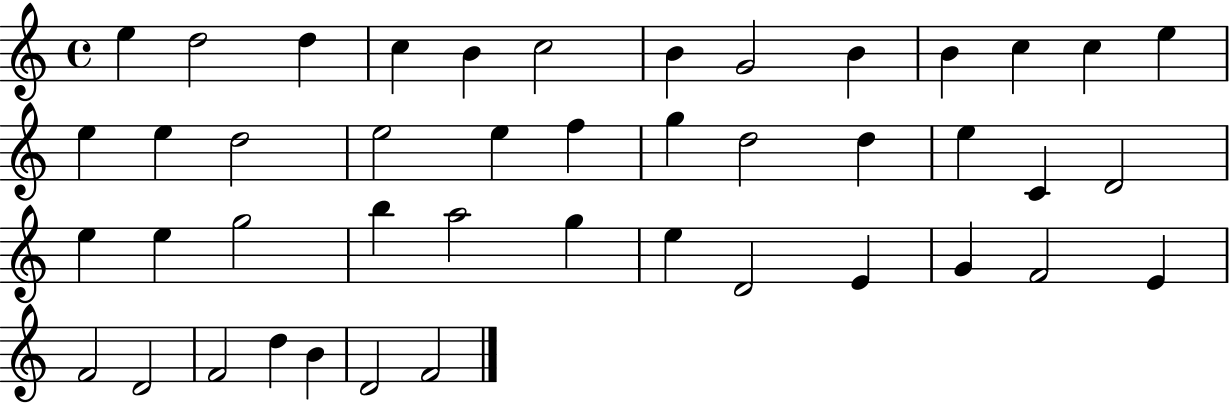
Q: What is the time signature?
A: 4/4